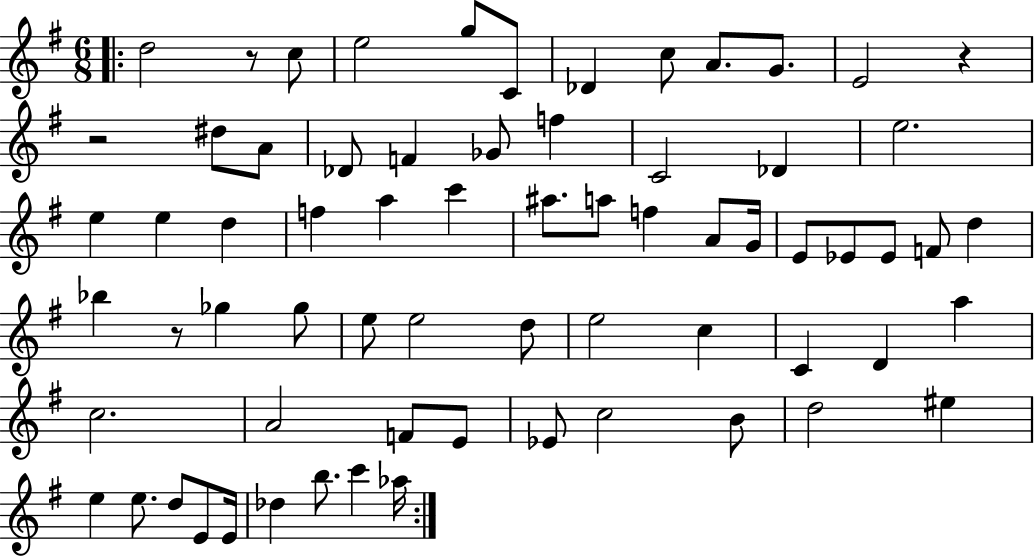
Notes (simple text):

D5/h R/e C5/e E5/h G5/e C4/e Db4/q C5/e A4/e. G4/e. E4/h R/q R/h D#5/e A4/e Db4/e F4/q Gb4/e F5/q C4/h Db4/q E5/h. E5/q E5/q D5/q F5/q A5/q C6/q A#5/e. A5/e F5/q A4/e G4/s E4/e Eb4/e Eb4/e F4/e D5/q Bb5/q R/e Gb5/q Gb5/e E5/e E5/h D5/e E5/h C5/q C4/q D4/q A5/q C5/h. A4/h F4/e E4/e Eb4/e C5/h B4/e D5/h E#5/q E5/q E5/e. D5/e E4/e E4/s Db5/q B5/e. C6/q Ab5/s